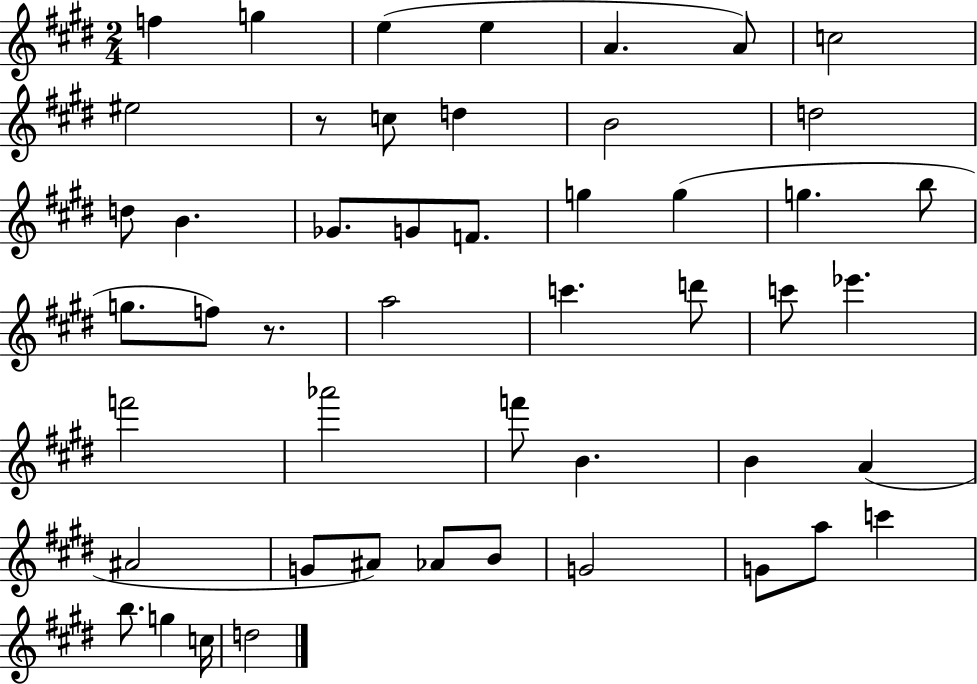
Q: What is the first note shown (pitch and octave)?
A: F5